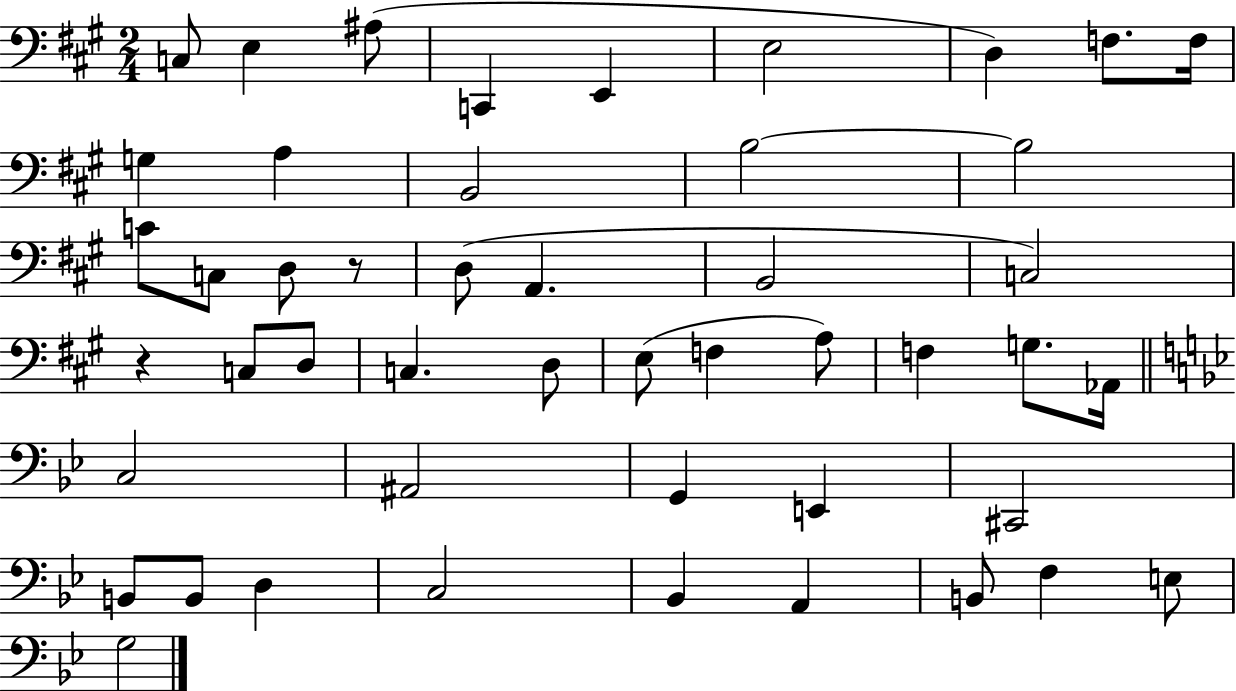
X:1
T:
M:2/4
L:1/8
K:A clef=bass
=C, E,2 (^A, | =C,,2 E,,2 | E,4 | D,2) =F,3/2 =F,/2 |
=G,2 A,2 | B,,4 | B,4- | B,4 |
=C =C, D, z | (D, A,,3 | B,,4 | =C,4) |
z2 =C, D, | =C,3 D, | (E, =F,2 A,) | =F,2 =G,3/2 _A,,/2 ||
K:Bb clef=bass
C,4 | ^A,,4 | G,,2 =E,,2 | ^C,,4 |
=B,, =B,, D,2 | C,4 | B,,2 A,,2 | =B,, F,2 =E, |
G,4 |]